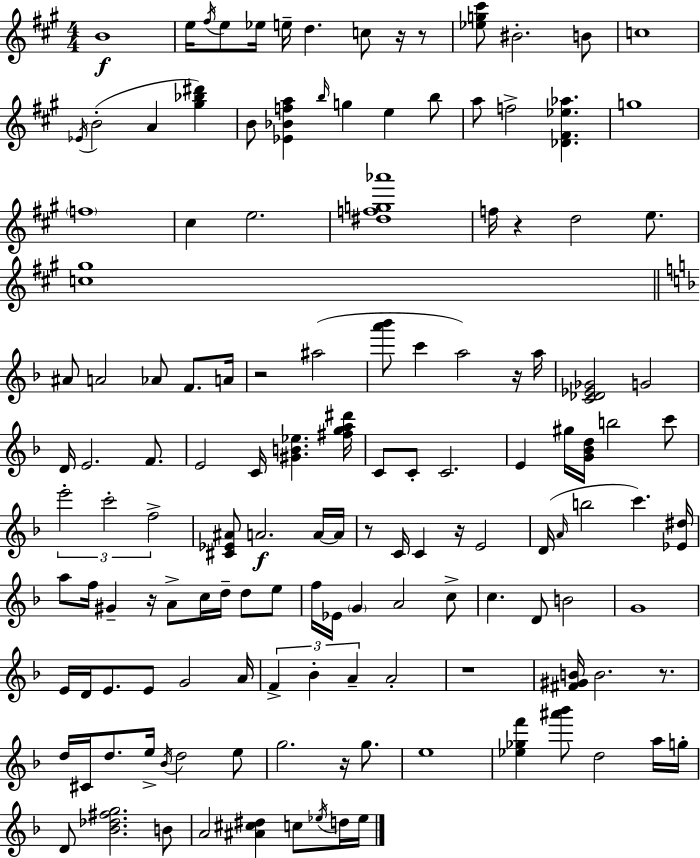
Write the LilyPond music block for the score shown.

{
  \clef treble
  \numericTimeSignature
  \time 4/4
  \key a \major
  b'1\f | e''16 \acciaccatura { fis''16 } e''8 ees''16 e''16-- d''4. c''8 r16 r8 | <ees'' g'' cis'''>8 bis'2.-. b'8 | c''1 | \break \acciaccatura { ees'16 } b'2-.( a'4 <gis'' bes'' dis'''>4) | b'8 <ees' bes' f'' a''>4 \grace { b''16 } g''4 e''4 b''8 | a''8 f''2-> <des' fis' ees'' aes''>4. | g''1 | \break \parenthesize f''1 | cis''4 e''2. | <dis'' f'' g'' aes'''>1 | f''16 r4 d''2 e''8. | \break <c'' gis''>1 | \bar "||" \break \key d \minor ais'8 a'2 aes'8 f'8. a'16 | r2 ais''2( | <a''' bes'''>8 c'''4 a''2) r16 a''16 | <c' des' ees' ges'>2 g'2 | \break d'16 e'2. f'8. | e'2 c'16 <gis' b' ees''>4. <fis'' g'' a'' dis'''>16 | c'8 c'8-. c'2. | e'4 gis''16 <g' bes' d''>16 b''2 c'''8 | \break \tuplet 3/2 { e'''2-. c'''2-. f''2-> } | <cis' ees' ais'>8 a'2.\f a'16~ a'16 | r8 c'16 c'4 r16 e'2 | d'16( \grace { a'16 } b''2 c'''4.) <ees' dis''>16 | \break a''8 f''16 gis'4-- r16 a'8-> c''16 d''16-- d''8 e''8 | f''16 ees'16 \parenthesize g'4 a'2 c''8-> | c''4. d'8 b'2 | g'1 | \break e'16 d'16 e'8. e'8 g'2 a'16 | \tuplet 3/2 { f'4-> bes'4-. a'4-- } a'2-. | r1 | <fis' gis' b'>16 b'2. r8. | \break d''16 cis'16 d''8. e''16-> \acciaccatura { bes'16 } d''2 e''8 | g''2. r16 g''8. | e''1 | <ees'' ges'' f'''>4 <ais''' bes'''>8 d''2 a''16 g''16-. | \break d'8 <bes' des'' fis'' g''>2. b'8 | a'2 <ais' cis'' dis''>4 c''8 \acciaccatura { ees''16 } d''16 ees''16 | \bar "|."
}